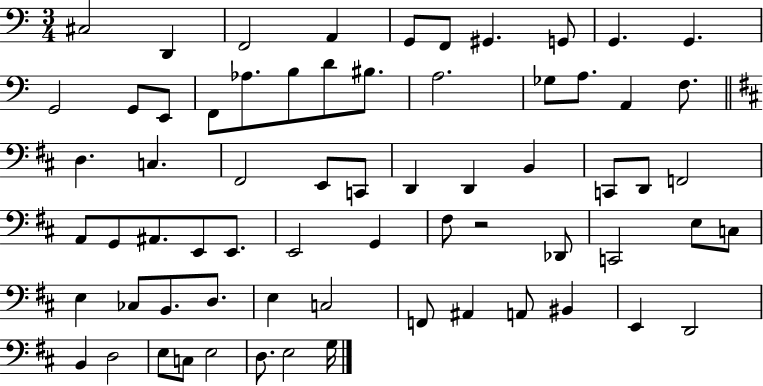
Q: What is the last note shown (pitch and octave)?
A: G3